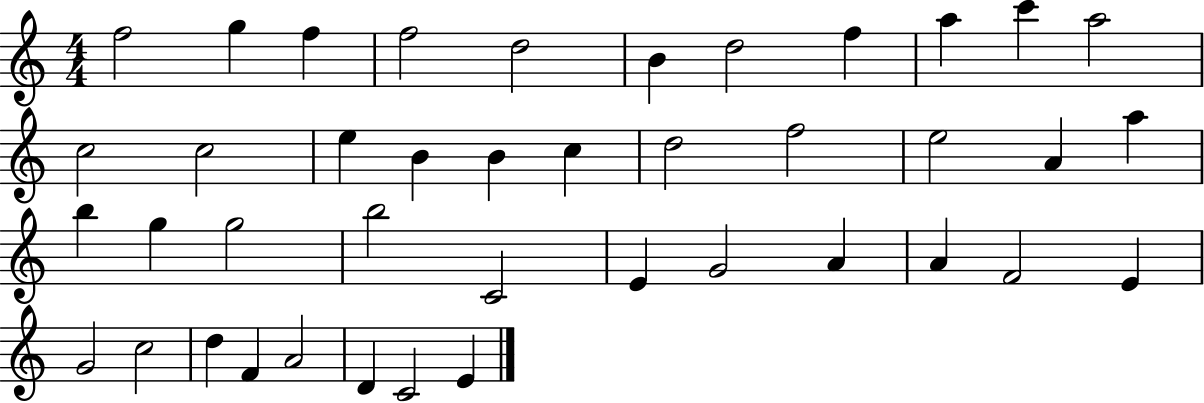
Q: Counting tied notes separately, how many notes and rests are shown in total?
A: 41